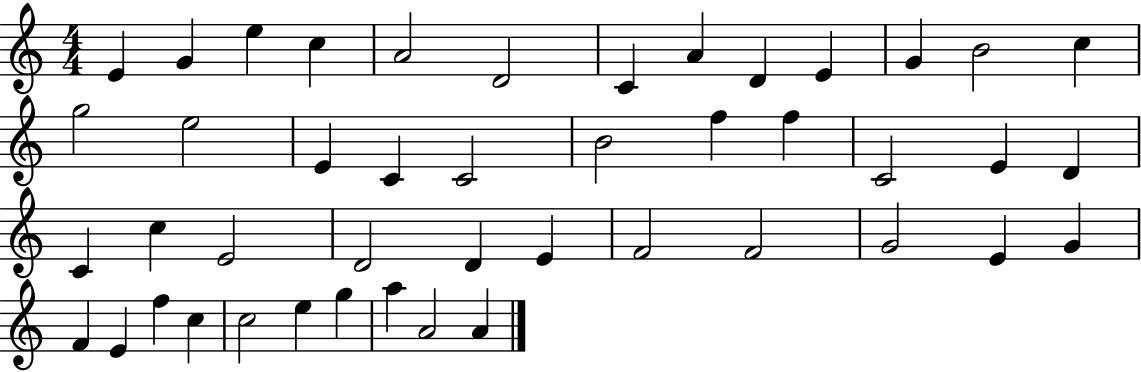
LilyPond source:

{
  \clef treble
  \numericTimeSignature
  \time 4/4
  \key c \major
  e'4 g'4 e''4 c''4 | a'2 d'2 | c'4 a'4 d'4 e'4 | g'4 b'2 c''4 | \break g''2 e''2 | e'4 c'4 c'2 | b'2 f''4 f''4 | c'2 e'4 d'4 | \break c'4 c''4 e'2 | d'2 d'4 e'4 | f'2 f'2 | g'2 e'4 g'4 | \break f'4 e'4 f''4 c''4 | c''2 e''4 g''4 | a''4 a'2 a'4 | \bar "|."
}